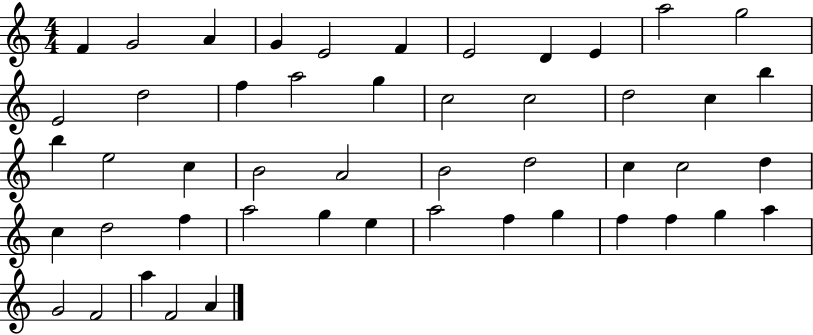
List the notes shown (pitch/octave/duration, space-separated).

F4/q G4/h A4/q G4/q E4/h F4/q E4/h D4/q E4/q A5/h G5/h E4/h D5/h F5/q A5/h G5/q C5/h C5/h D5/h C5/q B5/q B5/q E5/h C5/q B4/h A4/h B4/h D5/h C5/q C5/h D5/q C5/q D5/h F5/q A5/h G5/q E5/q A5/h F5/q G5/q F5/q F5/q G5/q A5/q G4/h F4/h A5/q F4/h A4/q